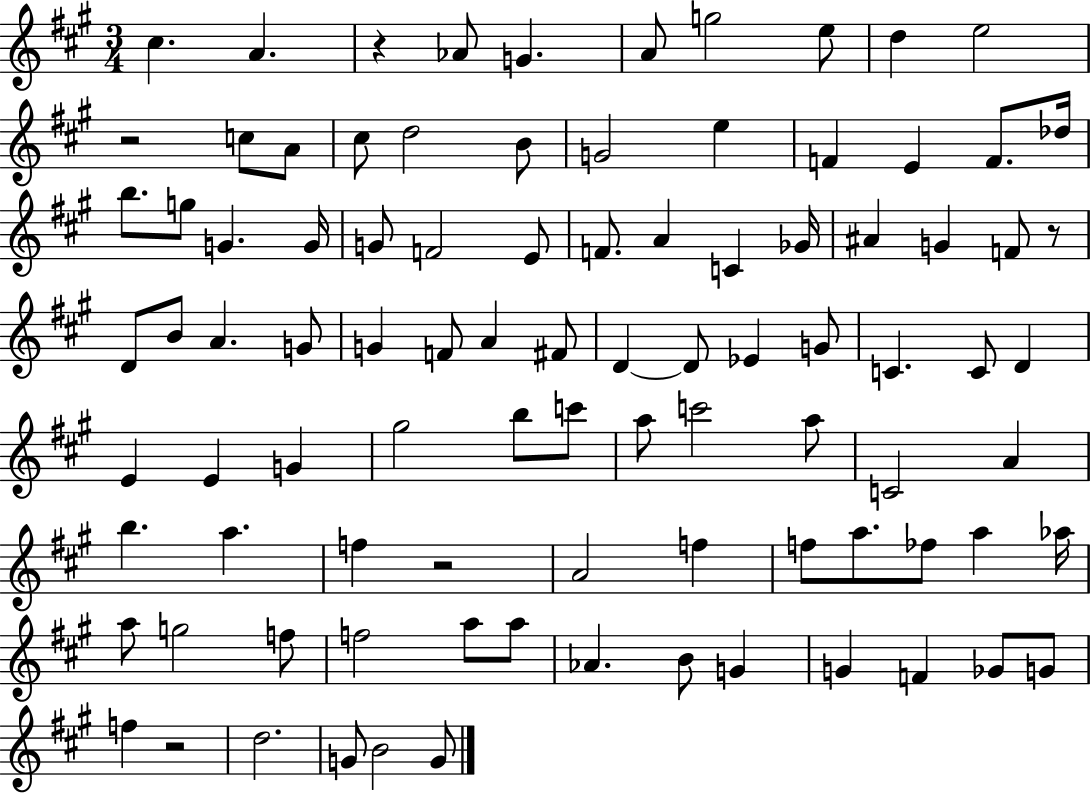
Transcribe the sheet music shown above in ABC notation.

X:1
T:
M:3/4
L:1/8
K:A
c3 A3 | z2 _A =G3 | A =g4 e | d2 e4 |
z4 =c A | c d4 B | =G4 e2 | =F2 E2 =F3/2 _d/2 |
b3/2 =g =G3 =G/2 | =G =F4 E | =F3/2 A2 =C2 _G/2 | ^A2 =G2 =F z |
D B A3 =G | =G2 =F A2 ^F | D2- D _E2 =G | =C3 =C D2 |
E2 E2 =G2 | g4 b =c' | a =c'4 a | =C4 A2 |
b3 a3 | =f2 z4 | A4 =f2 | =f a3/2 _f a2 _a/2 |
a =g4 =f | =f4 a a | _A3 B =G2 | =G2 =F2 _G =G |
=f2 z4 | d6 | =G B4 =G |]